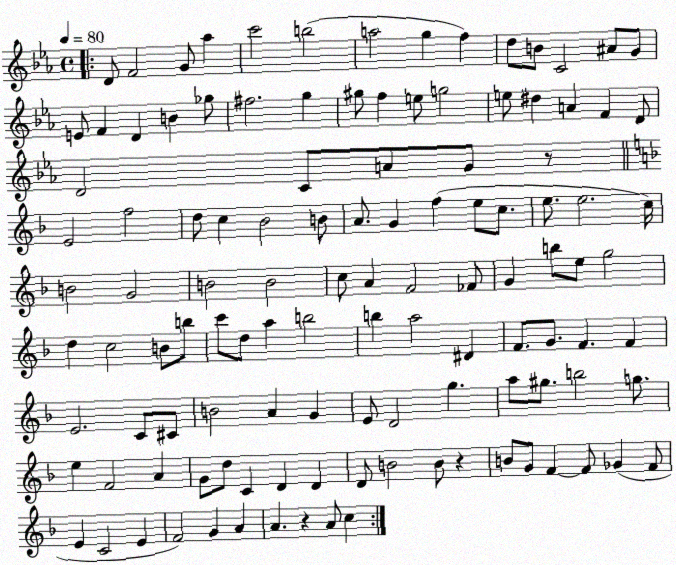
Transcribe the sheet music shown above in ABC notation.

X:1
T:
M:C
L:1/8
Q:1/4=80
K:Eb
|: D F4 G a2 | c'4 (=b4 | =a4 g2 f2) | d =B C4 ^A G |
=E F2 D2 =B2 _g | ^f6 g2 | ^g f2 =e =g4 | =e ^d2 =A2 F2 =D |
D4 C =A G z ||
K:F
E4 f4 | d c2 B4 =B | A3/2 G2 (f2 e c3/2 | e3/2 e6 c/2) |
=B4 G4 | =B4 =B4 | c A2 F4 _F | G2 =b e g4 |
d2 c4 =B =b | c' d a2 =b4 | =b2 a4 ^D2 | F3/2 G3/2 F3 F2 |
E6 C ^C | =B4 A2 G2 | E D4 g3 | a ^g3/2 =b4 =g3/2 |
e2 F4 A2 | G d C2 D2 D2 | D =B4 =B z2 | =B G F2- F (_G2 F |
E2 C4 E2 | F4) G2 A2 | A3 z2 A c2 :|